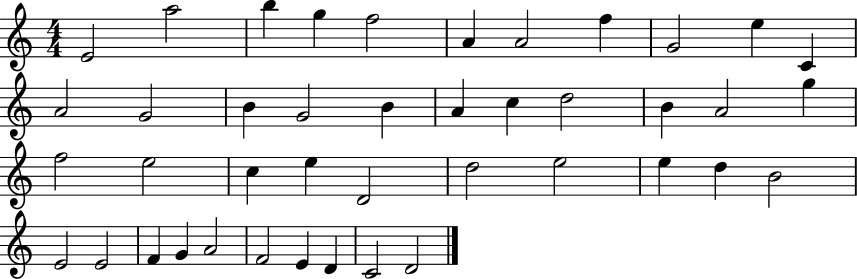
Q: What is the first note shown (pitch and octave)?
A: E4